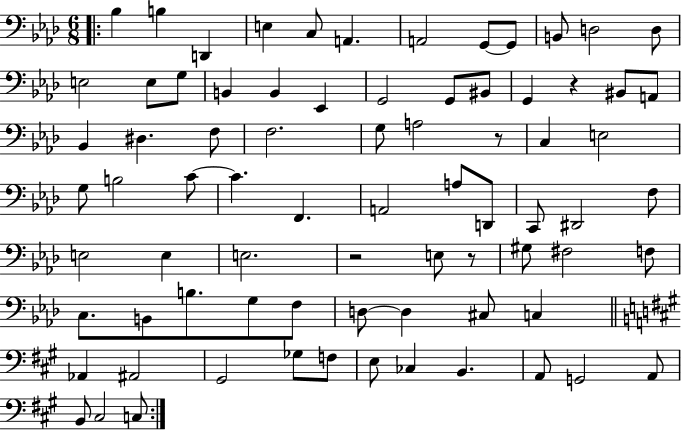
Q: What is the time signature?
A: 6/8